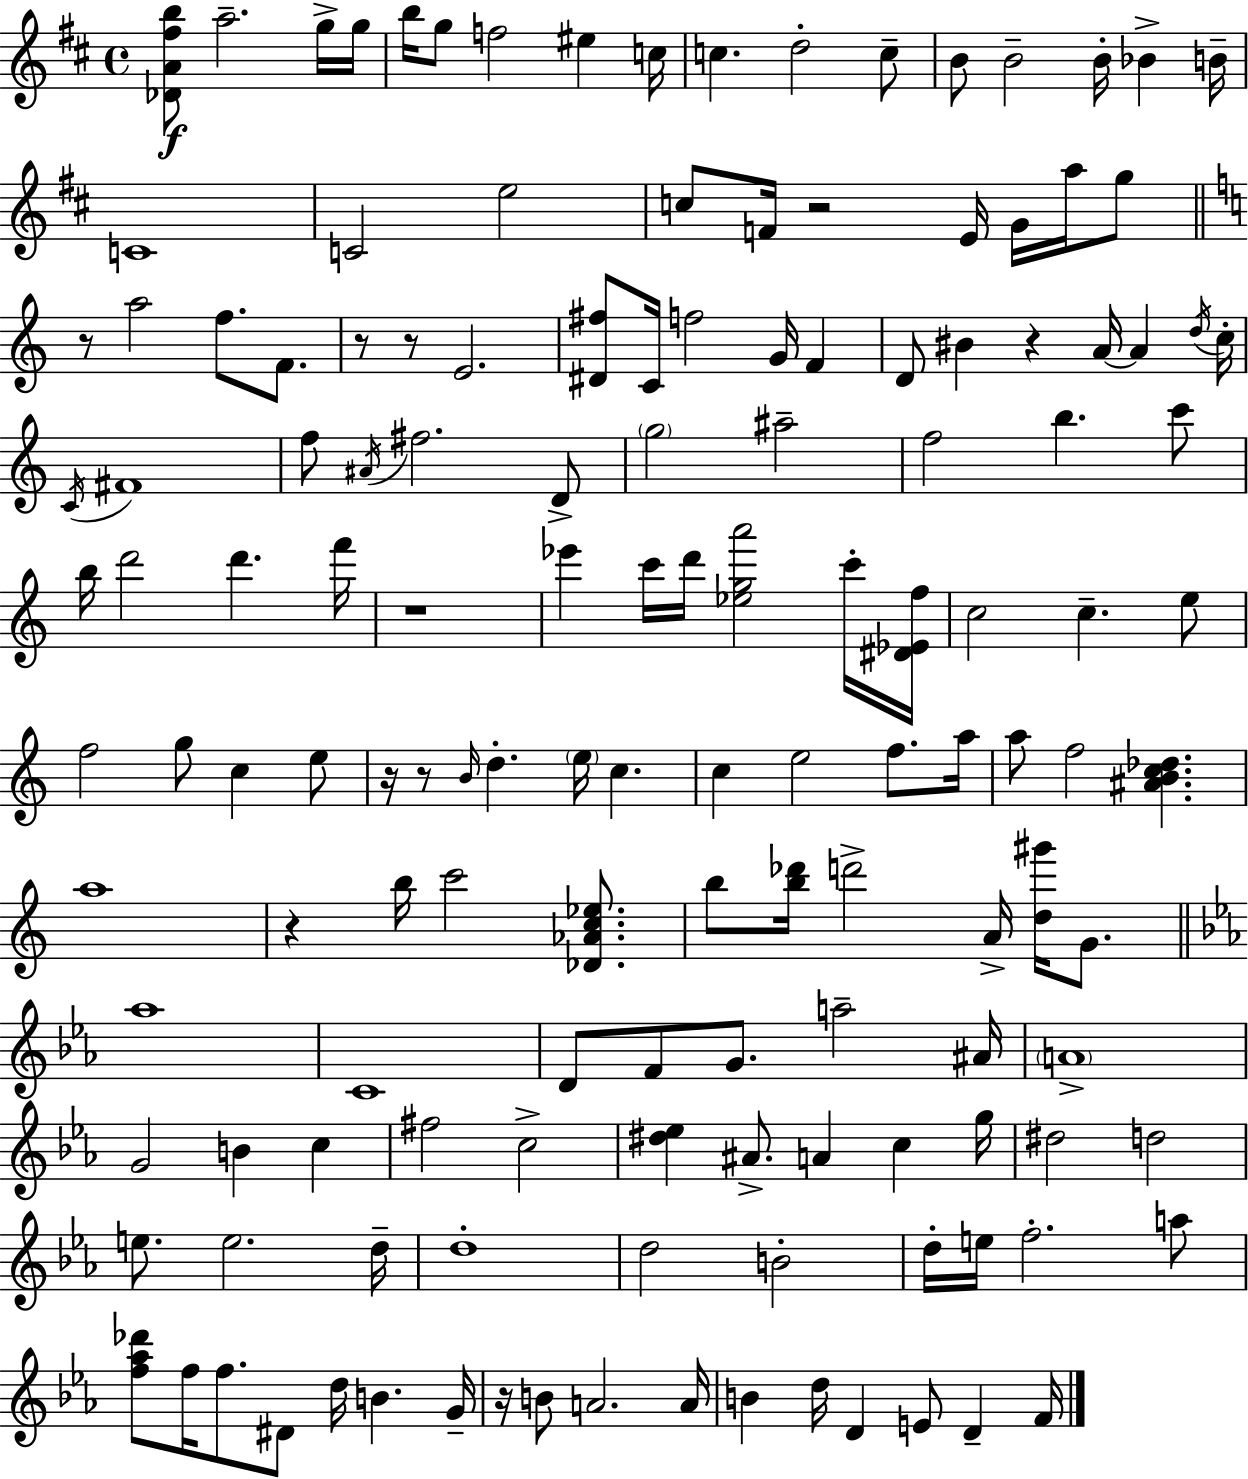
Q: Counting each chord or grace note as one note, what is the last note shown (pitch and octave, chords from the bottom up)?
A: F4